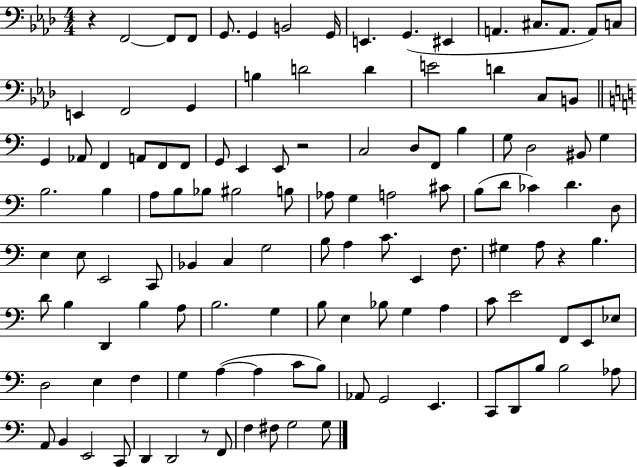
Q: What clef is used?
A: bass